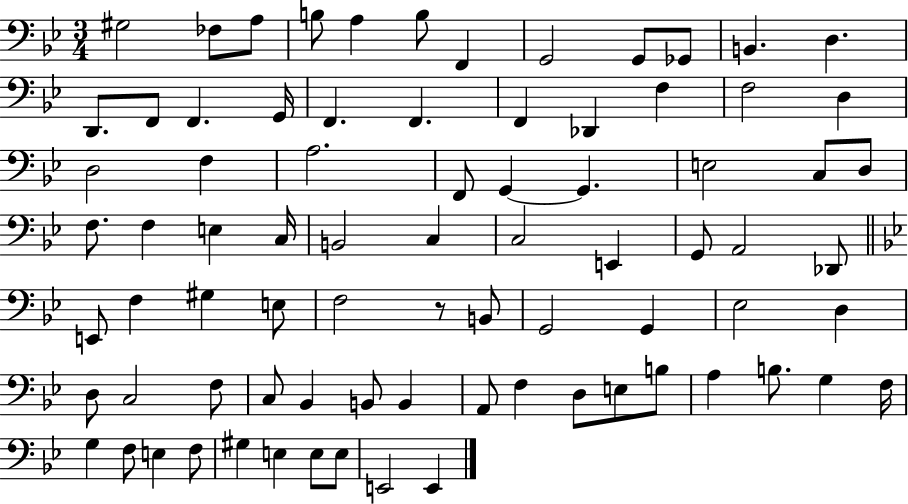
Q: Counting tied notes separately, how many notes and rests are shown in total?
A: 80